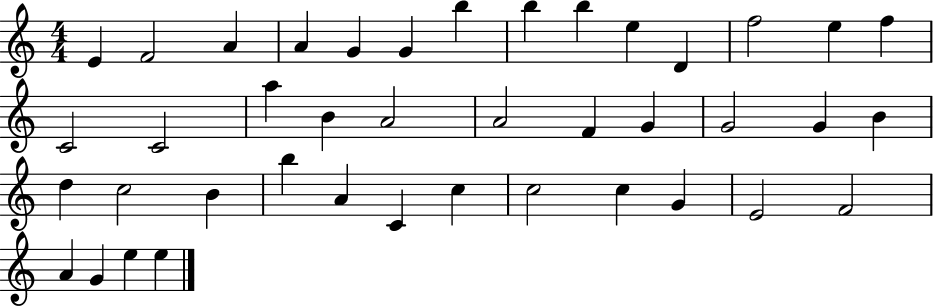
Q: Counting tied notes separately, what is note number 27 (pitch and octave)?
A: C5